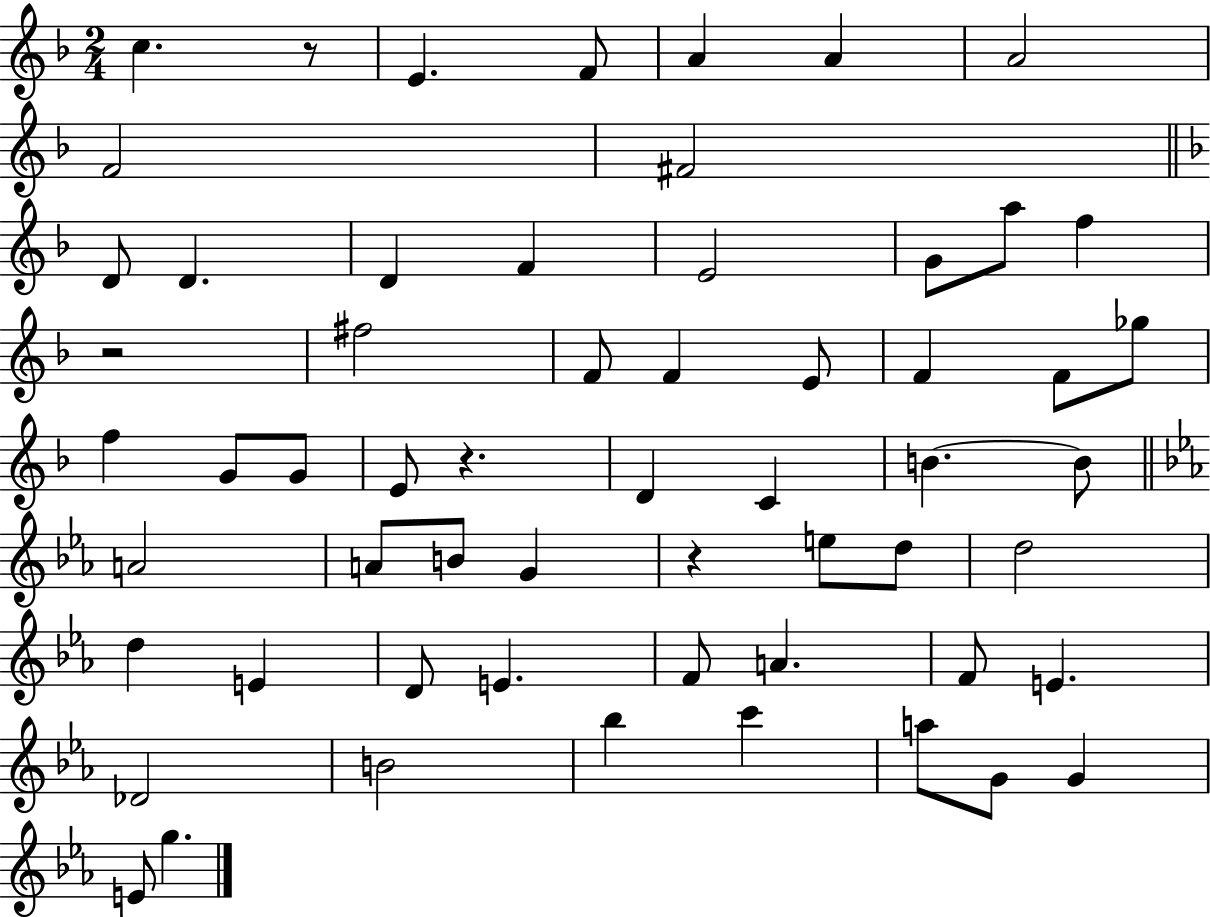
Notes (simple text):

C5/q. R/e E4/q. F4/e A4/q A4/q A4/h F4/h F#4/h D4/e D4/q. D4/q F4/q E4/h G4/e A5/e F5/q R/h F#5/h F4/e F4/q E4/e F4/q F4/e Gb5/e F5/q G4/e G4/e E4/e R/q. D4/q C4/q B4/q. B4/e A4/h A4/e B4/e G4/q R/q E5/e D5/e D5/h D5/q E4/q D4/e E4/q. F4/e A4/q. F4/e E4/q. Db4/h B4/h Bb5/q C6/q A5/e G4/e G4/q E4/e G5/q.